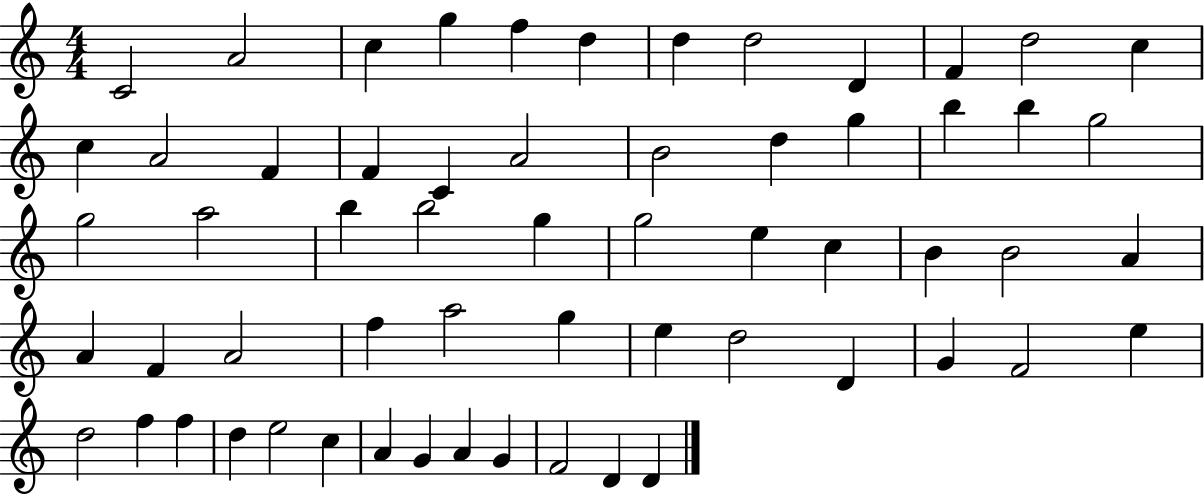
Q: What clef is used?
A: treble